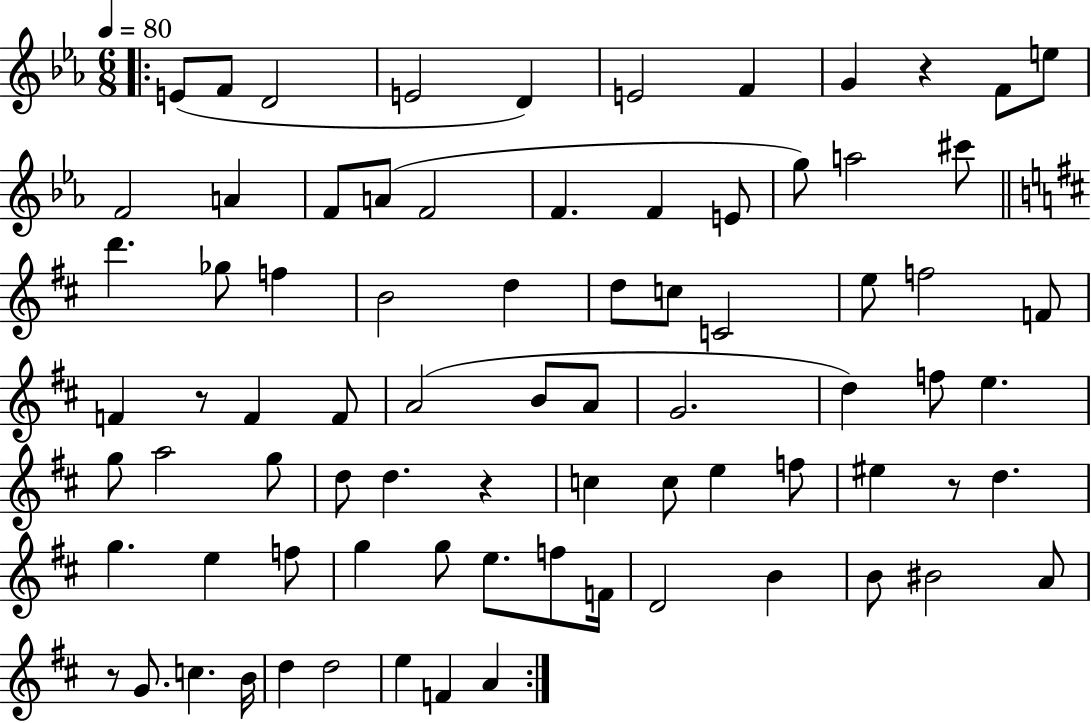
X:1
T:
M:6/8
L:1/8
Q:1/4=80
K:Eb
|: (=E F D4 | =E4 D2) | =E4 F2 | G2 z2 F =e |
F4 =A2 | F (=A F4 | F3 F2 =E | g) =a4 ^c' ||
K:D
d'3 _g =f2 | B4 d2 | d =c =C4 | e =f4 =F |
=F2 z =F2 =F | (A4 B A | G6 | d2) =f e3 |
g a4 g | d d3 z2 | =c2 =c e2 =f | ^e2 z d3 |
g3 e2 =f | g2 g e3/2 =f =F/2 | D4 B2 | B ^B4 A |
z G3/2 =c3 B/2 | d2 d4 | e2 =F2 A2 :|